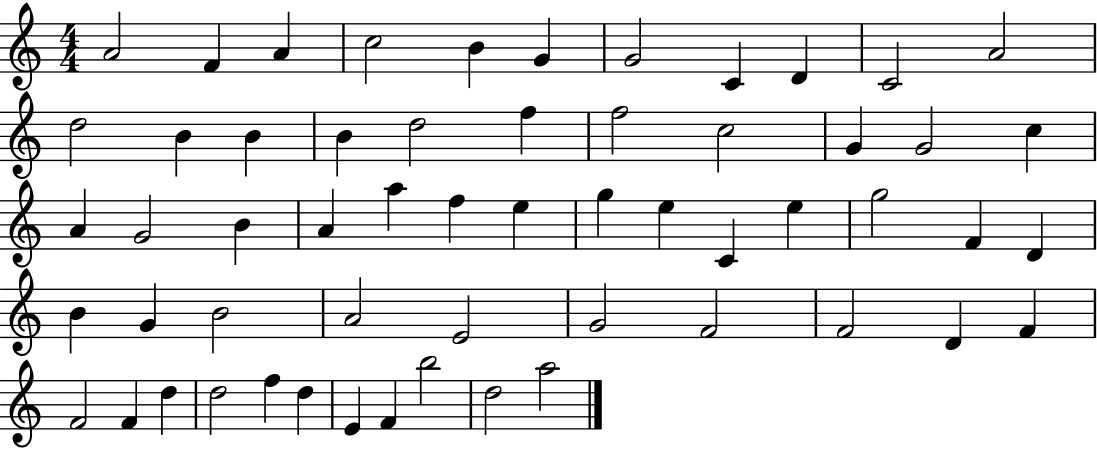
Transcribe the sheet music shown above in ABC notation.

X:1
T:
M:4/4
L:1/8
K:C
A4 F2 A2 | c4 B2 G2 | G4 C2 D2 | C4 A4 |
d4 B2 B2 | B2 d4 f2 | f4 c4 | G2 G4 c2 |
A2 G4 B2 | A2 a2 f2 e2 | g2 e2 C2 e2 | g4 F2 D2 |
B2 G2 B4 | A4 E4 | G4 F4 | F4 D2 F2 |
F4 F2 d2 | d4 f2 d2 | E2 F2 b4 | d4 a4 |]